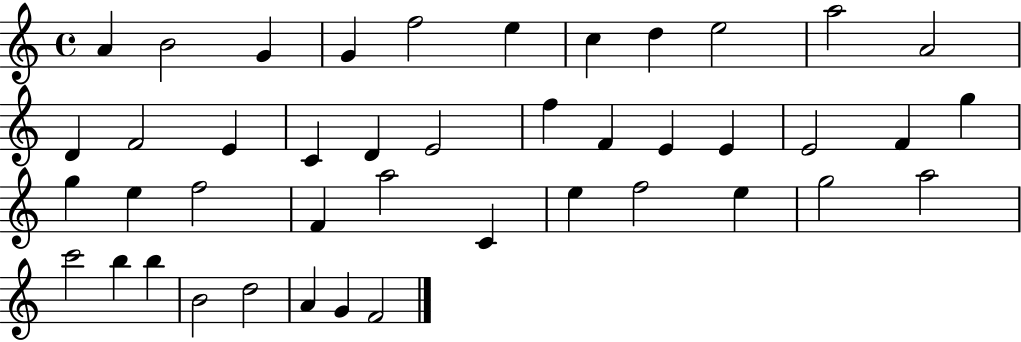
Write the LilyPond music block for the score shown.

{
  \clef treble
  \time 4/4
  \defaultTimeSignature
  \key c \major
  a'4 b'2 g'4 | g'4 f''2 e''4 | c''4 d''4 e''2 | a''2 a'2 | \break d'4 f'2 e'4 | c'4 d'4 e'2 | f''4 f'4 e'4 e'4 | e'2 f'4 g''4 | \break g''4 e''4 f''2 | f'4 a''2 c'4 | e''4 f''2 e''4 | g''2 a''2 | \break c'''2 b''4 b''4 | b'2 d''2 | a'4 g'4 f'2 | \bar "|."
}